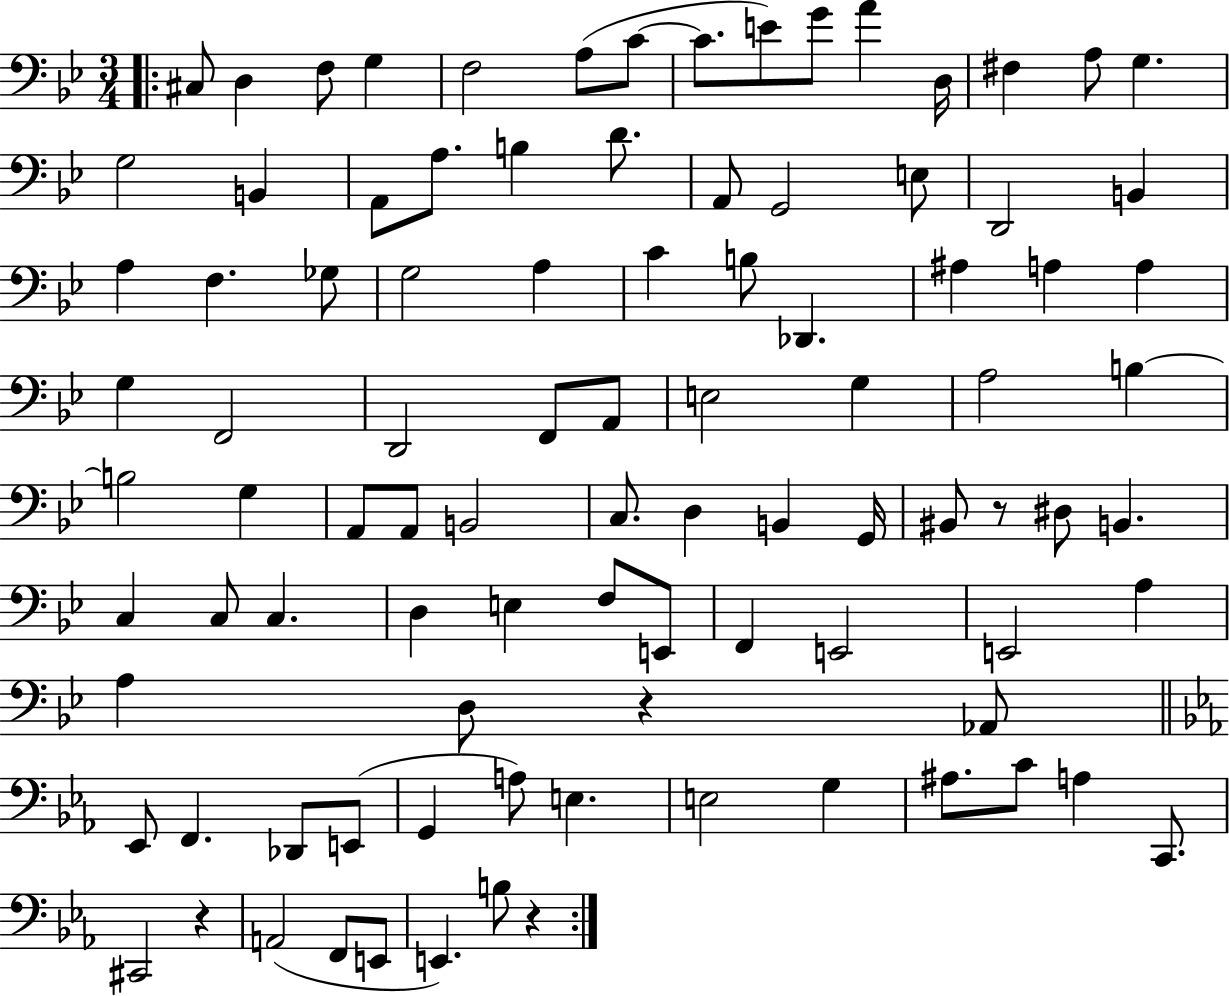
C#3/e D3/q F3/e G3/q F3/h A3/e C4/e C4/e. E4/e G4/e A4/q D3/s F#3/q A3/e G3/q. G3/h B2/q A2/e A3/e. B3/q D4/e. A2/e G2/h E3/e D2/h B2/q A3/q F3/q. Gb3/e G3/h A3/q C4/q B3/e Db2/q. A#3/q A3/q A3/q G3/q F2/h D2/h F2/e A2/e E3/h G3/q A3/h B3/q B3/h G3/q A2/e A2/e B2/h C3/e. D3/q B2/q G2/s B#2/e R/e D#3/e B2/q. C3/q C3/e C3/q. D3/q E3/q F3/e E2/e F2/q E2/h E2/h A3/q A3/q D3/e R/q Ab2/e Eb2/e F2/q. Db2/e E2/e G2/q A3/e E3/q. E3/h G3/q A#3/e. C4/e A3/q C2/e. C#2/h R/q A2/h F2/e E2/e E2/q. B3/e R/q